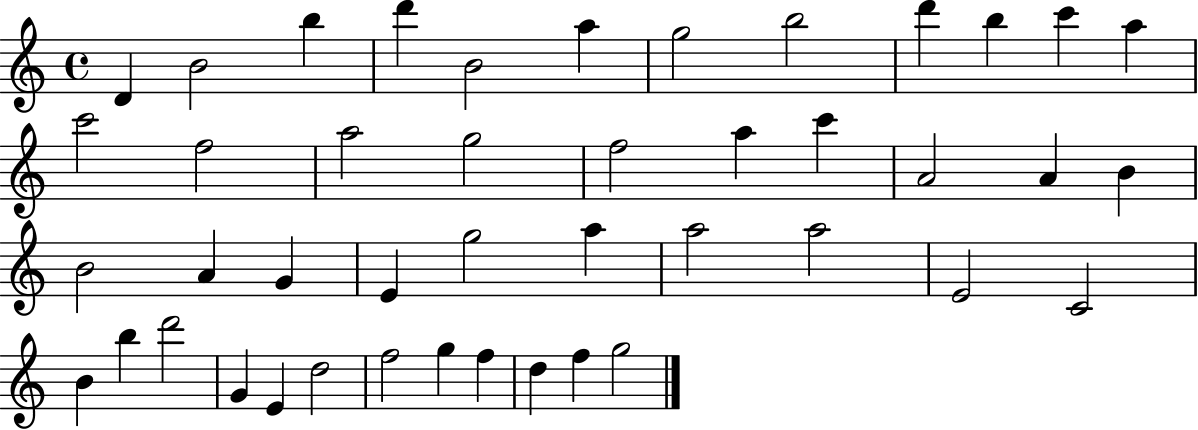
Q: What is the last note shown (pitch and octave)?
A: G5